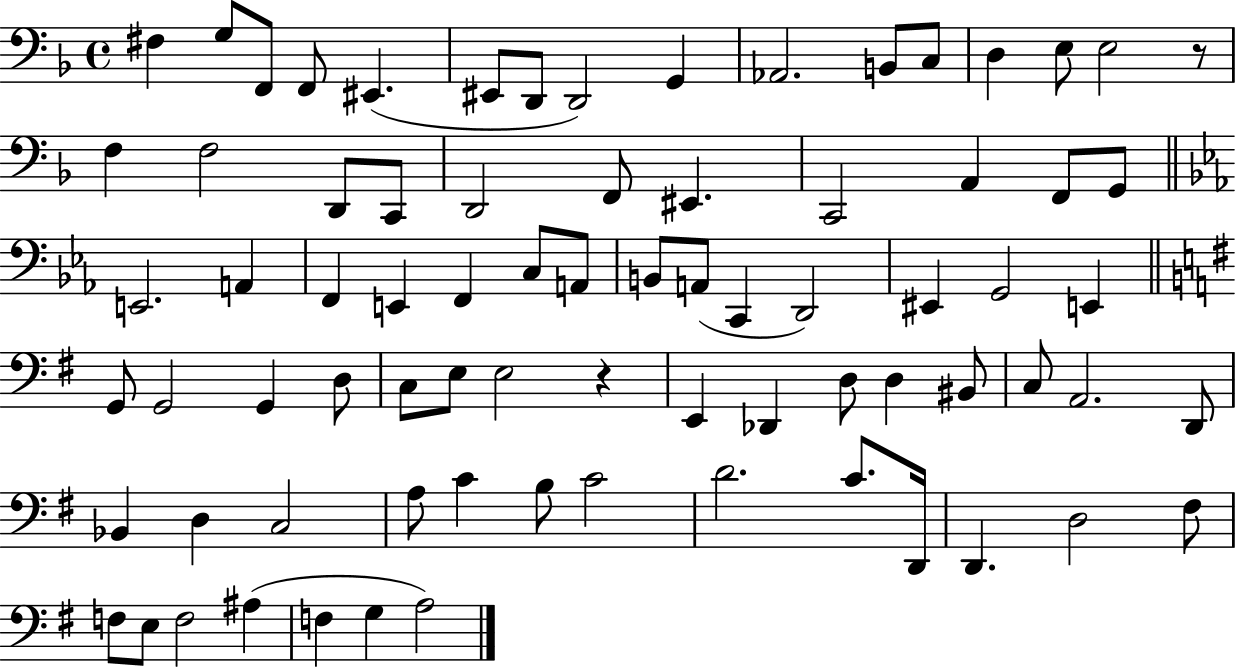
{
  \clef bass
  \time 4/4
  \defaultTimeSignature
  \key f \major
  fis4 g8 f,8 f,8 eis,4.( | eis,8 d,8 d,2) g,4 | aes,2. b,8 c8 | d4 e8 e2 r8 | \break f4 f2 d,8 c,8 | d,2 f,8 eis,4. | c,2 a,4 f,8 g,8 | \bar "||" \break \key ees \major e,2. a,4 | f,4 e,4 f,4 c8 a,8 | b,8 a,8( c,4 d,2) | eis,4 g,2 e,4 | \break \bar "||" \break \key e \minor g,8 g,2 g,4 d8 | c8 e8 e2 r4 | e,4 des,4 d8 d4 bis,8 | c8 a,2. d,8 | \break bes,4 d4 c2 | a8 c'4 b8 c'2 | d'2. c'8. d,16 | d,4. d2 fis8 | \break f8 e8 f2 ais4( | f4 g4 a2) | \bar "|."
}